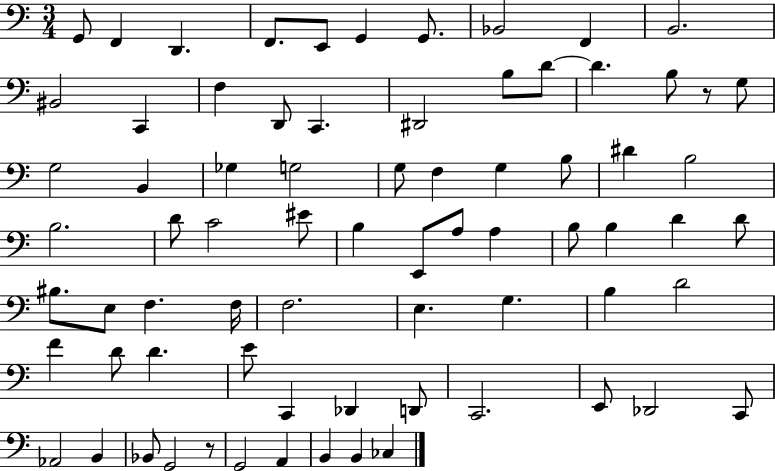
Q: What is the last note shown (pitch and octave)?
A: Cb3